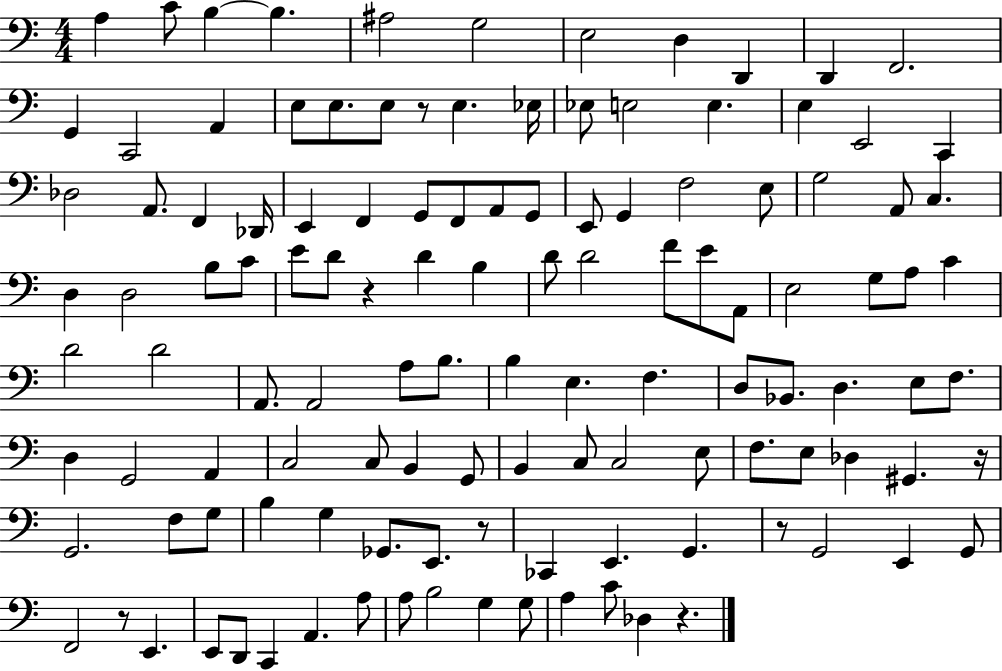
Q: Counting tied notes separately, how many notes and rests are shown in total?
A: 122